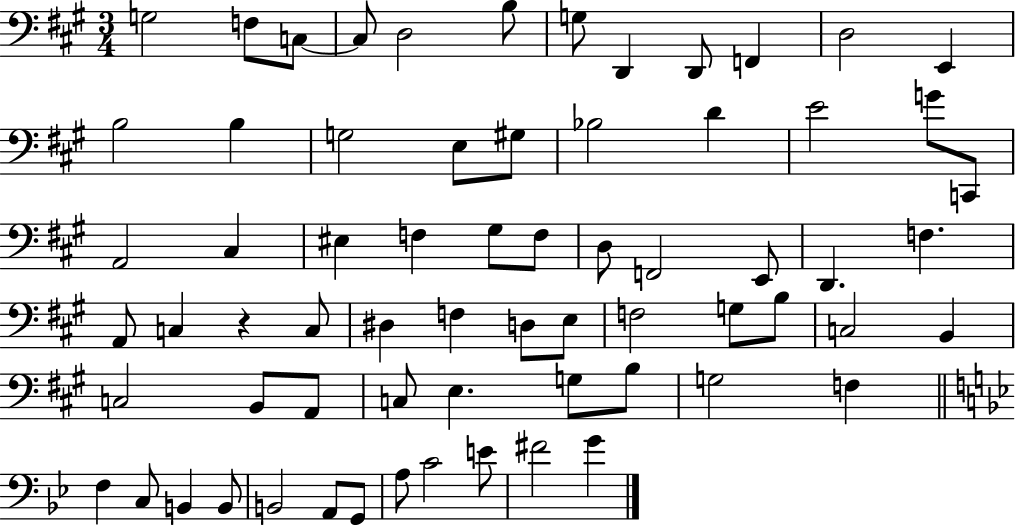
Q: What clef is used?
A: bass